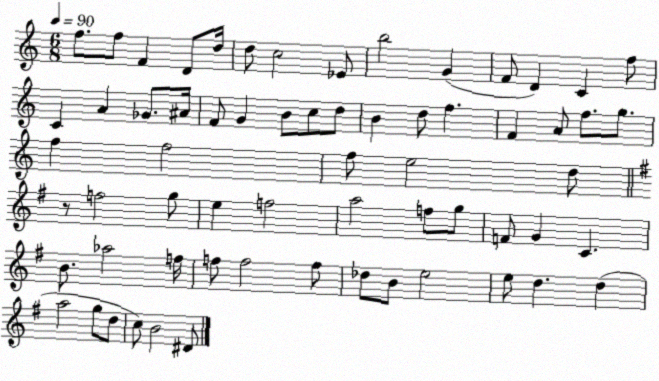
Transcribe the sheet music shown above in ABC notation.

X:1
T:
M:6/8
L:1/8
Q:1/4=90
K:C
f3/2 f F2 D d/2 | d c4 _E | b4 (G2 | F D2) C2 f |
C2 A2 _G3/2 ^A/2 | F G2 B c d | B2 d f3 | F2 A f3/2 g3/2 |
f2 f4 | f e4 d ||
K:G
z =f4 g | e2 =f4 | a4 =f g | =F G2 C3 |
B3/2 _a4 =f/2 | =f =f4 =f | _d B e4 | e d3 (d2 |
a4 g d | c) B4 ^D |]